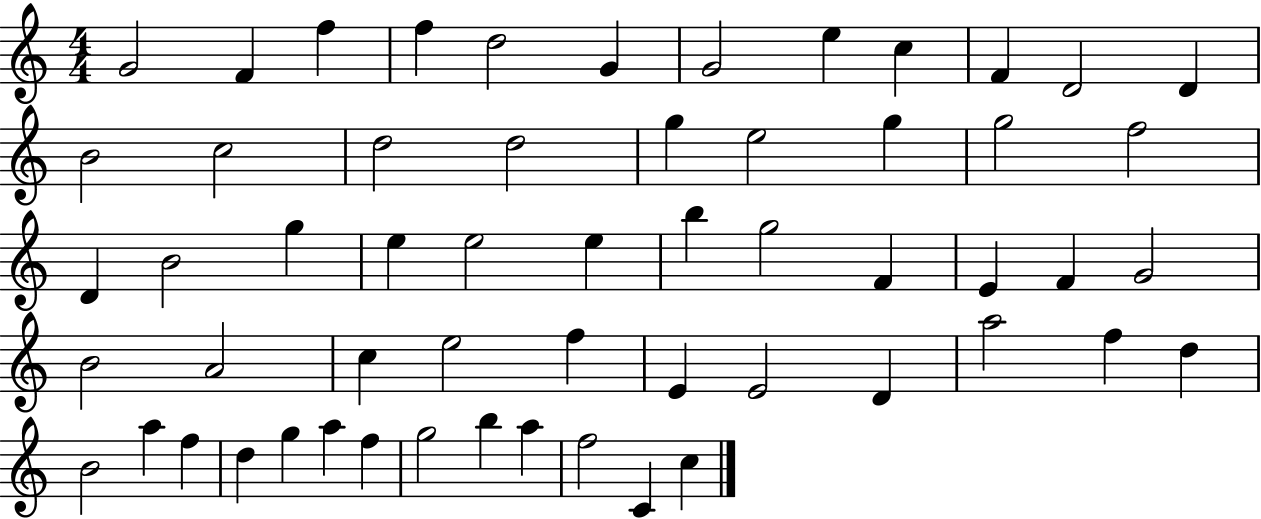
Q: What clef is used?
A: treble